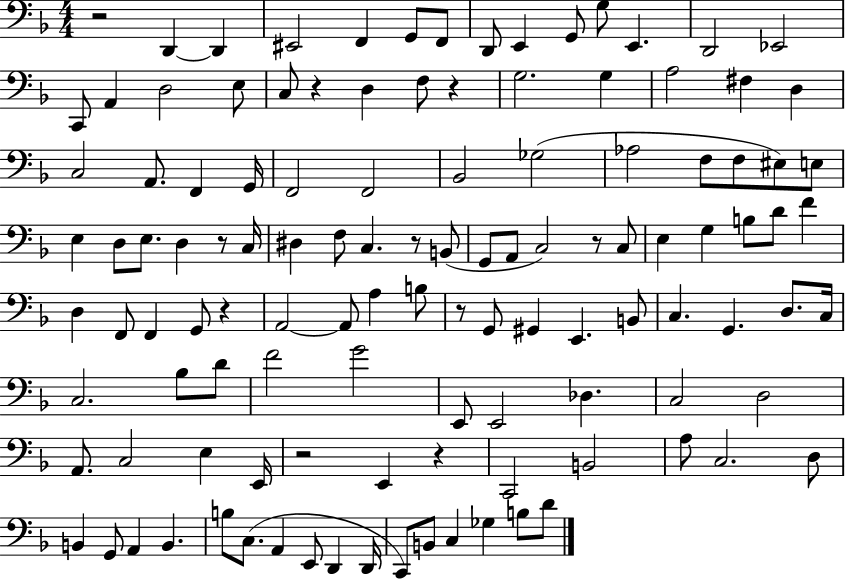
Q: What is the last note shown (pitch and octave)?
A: D4